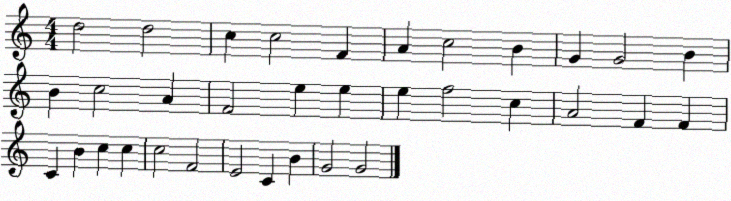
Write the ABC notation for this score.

X:1
T:
M:4/4
L:1/8
K:C
d4 d4 | c2 c4 F2 | A2 c4 B2 | G2 G4 B2 |
B2 c4 A2 | F4 e2 e2 | e2 f4 c2 | A4 F2 F2 |
C2 B2 c2 c2 | c4 F4 | E4 C2 B2 | G4 G4 |]